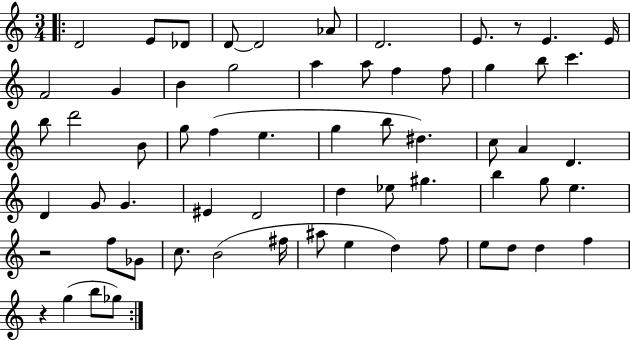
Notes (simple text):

D4/h E4/e Db4/e D4/e D4/h Ab4/e D4/h. E4/e. R/e E4/q. E4/s F4/h G4/q B4/q G5/h A5/q A5/e F5/q F5/e G5/q B5/e C6/q. B5/e D6/h B4/e G5/e F5/q E5/q. G5/q B5/e D#5/q. C5/e A4/q D4/q. D4/q G4/e G4/q. E#4/q D4/h D5/q Eb5/e G#5/q. B5/q G5/e E5/q. R/h F5/e Gb4/e C5/e. B4/h F#5/s A#5/e E5/q D5/q F5/e E5/e D5/e D5/q F5/q R/q G5/q B5/e Gb5/e